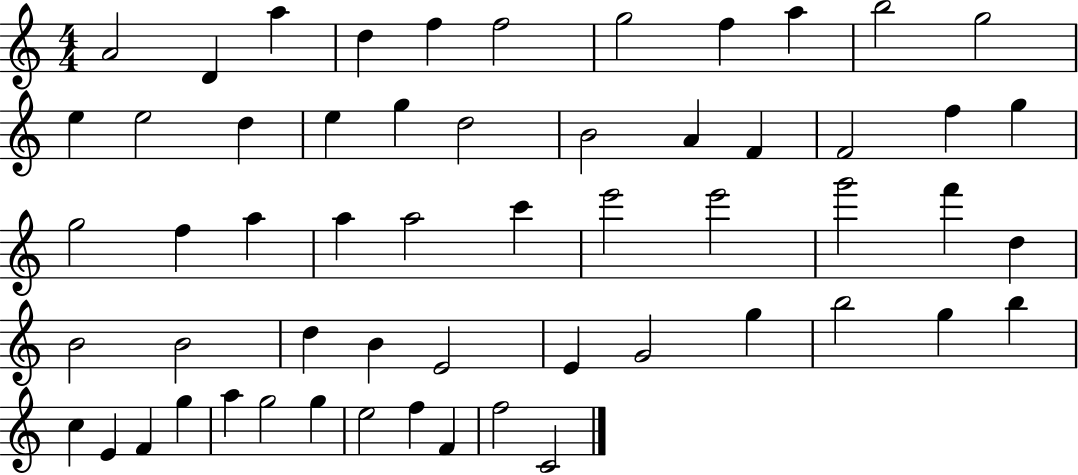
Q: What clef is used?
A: treble